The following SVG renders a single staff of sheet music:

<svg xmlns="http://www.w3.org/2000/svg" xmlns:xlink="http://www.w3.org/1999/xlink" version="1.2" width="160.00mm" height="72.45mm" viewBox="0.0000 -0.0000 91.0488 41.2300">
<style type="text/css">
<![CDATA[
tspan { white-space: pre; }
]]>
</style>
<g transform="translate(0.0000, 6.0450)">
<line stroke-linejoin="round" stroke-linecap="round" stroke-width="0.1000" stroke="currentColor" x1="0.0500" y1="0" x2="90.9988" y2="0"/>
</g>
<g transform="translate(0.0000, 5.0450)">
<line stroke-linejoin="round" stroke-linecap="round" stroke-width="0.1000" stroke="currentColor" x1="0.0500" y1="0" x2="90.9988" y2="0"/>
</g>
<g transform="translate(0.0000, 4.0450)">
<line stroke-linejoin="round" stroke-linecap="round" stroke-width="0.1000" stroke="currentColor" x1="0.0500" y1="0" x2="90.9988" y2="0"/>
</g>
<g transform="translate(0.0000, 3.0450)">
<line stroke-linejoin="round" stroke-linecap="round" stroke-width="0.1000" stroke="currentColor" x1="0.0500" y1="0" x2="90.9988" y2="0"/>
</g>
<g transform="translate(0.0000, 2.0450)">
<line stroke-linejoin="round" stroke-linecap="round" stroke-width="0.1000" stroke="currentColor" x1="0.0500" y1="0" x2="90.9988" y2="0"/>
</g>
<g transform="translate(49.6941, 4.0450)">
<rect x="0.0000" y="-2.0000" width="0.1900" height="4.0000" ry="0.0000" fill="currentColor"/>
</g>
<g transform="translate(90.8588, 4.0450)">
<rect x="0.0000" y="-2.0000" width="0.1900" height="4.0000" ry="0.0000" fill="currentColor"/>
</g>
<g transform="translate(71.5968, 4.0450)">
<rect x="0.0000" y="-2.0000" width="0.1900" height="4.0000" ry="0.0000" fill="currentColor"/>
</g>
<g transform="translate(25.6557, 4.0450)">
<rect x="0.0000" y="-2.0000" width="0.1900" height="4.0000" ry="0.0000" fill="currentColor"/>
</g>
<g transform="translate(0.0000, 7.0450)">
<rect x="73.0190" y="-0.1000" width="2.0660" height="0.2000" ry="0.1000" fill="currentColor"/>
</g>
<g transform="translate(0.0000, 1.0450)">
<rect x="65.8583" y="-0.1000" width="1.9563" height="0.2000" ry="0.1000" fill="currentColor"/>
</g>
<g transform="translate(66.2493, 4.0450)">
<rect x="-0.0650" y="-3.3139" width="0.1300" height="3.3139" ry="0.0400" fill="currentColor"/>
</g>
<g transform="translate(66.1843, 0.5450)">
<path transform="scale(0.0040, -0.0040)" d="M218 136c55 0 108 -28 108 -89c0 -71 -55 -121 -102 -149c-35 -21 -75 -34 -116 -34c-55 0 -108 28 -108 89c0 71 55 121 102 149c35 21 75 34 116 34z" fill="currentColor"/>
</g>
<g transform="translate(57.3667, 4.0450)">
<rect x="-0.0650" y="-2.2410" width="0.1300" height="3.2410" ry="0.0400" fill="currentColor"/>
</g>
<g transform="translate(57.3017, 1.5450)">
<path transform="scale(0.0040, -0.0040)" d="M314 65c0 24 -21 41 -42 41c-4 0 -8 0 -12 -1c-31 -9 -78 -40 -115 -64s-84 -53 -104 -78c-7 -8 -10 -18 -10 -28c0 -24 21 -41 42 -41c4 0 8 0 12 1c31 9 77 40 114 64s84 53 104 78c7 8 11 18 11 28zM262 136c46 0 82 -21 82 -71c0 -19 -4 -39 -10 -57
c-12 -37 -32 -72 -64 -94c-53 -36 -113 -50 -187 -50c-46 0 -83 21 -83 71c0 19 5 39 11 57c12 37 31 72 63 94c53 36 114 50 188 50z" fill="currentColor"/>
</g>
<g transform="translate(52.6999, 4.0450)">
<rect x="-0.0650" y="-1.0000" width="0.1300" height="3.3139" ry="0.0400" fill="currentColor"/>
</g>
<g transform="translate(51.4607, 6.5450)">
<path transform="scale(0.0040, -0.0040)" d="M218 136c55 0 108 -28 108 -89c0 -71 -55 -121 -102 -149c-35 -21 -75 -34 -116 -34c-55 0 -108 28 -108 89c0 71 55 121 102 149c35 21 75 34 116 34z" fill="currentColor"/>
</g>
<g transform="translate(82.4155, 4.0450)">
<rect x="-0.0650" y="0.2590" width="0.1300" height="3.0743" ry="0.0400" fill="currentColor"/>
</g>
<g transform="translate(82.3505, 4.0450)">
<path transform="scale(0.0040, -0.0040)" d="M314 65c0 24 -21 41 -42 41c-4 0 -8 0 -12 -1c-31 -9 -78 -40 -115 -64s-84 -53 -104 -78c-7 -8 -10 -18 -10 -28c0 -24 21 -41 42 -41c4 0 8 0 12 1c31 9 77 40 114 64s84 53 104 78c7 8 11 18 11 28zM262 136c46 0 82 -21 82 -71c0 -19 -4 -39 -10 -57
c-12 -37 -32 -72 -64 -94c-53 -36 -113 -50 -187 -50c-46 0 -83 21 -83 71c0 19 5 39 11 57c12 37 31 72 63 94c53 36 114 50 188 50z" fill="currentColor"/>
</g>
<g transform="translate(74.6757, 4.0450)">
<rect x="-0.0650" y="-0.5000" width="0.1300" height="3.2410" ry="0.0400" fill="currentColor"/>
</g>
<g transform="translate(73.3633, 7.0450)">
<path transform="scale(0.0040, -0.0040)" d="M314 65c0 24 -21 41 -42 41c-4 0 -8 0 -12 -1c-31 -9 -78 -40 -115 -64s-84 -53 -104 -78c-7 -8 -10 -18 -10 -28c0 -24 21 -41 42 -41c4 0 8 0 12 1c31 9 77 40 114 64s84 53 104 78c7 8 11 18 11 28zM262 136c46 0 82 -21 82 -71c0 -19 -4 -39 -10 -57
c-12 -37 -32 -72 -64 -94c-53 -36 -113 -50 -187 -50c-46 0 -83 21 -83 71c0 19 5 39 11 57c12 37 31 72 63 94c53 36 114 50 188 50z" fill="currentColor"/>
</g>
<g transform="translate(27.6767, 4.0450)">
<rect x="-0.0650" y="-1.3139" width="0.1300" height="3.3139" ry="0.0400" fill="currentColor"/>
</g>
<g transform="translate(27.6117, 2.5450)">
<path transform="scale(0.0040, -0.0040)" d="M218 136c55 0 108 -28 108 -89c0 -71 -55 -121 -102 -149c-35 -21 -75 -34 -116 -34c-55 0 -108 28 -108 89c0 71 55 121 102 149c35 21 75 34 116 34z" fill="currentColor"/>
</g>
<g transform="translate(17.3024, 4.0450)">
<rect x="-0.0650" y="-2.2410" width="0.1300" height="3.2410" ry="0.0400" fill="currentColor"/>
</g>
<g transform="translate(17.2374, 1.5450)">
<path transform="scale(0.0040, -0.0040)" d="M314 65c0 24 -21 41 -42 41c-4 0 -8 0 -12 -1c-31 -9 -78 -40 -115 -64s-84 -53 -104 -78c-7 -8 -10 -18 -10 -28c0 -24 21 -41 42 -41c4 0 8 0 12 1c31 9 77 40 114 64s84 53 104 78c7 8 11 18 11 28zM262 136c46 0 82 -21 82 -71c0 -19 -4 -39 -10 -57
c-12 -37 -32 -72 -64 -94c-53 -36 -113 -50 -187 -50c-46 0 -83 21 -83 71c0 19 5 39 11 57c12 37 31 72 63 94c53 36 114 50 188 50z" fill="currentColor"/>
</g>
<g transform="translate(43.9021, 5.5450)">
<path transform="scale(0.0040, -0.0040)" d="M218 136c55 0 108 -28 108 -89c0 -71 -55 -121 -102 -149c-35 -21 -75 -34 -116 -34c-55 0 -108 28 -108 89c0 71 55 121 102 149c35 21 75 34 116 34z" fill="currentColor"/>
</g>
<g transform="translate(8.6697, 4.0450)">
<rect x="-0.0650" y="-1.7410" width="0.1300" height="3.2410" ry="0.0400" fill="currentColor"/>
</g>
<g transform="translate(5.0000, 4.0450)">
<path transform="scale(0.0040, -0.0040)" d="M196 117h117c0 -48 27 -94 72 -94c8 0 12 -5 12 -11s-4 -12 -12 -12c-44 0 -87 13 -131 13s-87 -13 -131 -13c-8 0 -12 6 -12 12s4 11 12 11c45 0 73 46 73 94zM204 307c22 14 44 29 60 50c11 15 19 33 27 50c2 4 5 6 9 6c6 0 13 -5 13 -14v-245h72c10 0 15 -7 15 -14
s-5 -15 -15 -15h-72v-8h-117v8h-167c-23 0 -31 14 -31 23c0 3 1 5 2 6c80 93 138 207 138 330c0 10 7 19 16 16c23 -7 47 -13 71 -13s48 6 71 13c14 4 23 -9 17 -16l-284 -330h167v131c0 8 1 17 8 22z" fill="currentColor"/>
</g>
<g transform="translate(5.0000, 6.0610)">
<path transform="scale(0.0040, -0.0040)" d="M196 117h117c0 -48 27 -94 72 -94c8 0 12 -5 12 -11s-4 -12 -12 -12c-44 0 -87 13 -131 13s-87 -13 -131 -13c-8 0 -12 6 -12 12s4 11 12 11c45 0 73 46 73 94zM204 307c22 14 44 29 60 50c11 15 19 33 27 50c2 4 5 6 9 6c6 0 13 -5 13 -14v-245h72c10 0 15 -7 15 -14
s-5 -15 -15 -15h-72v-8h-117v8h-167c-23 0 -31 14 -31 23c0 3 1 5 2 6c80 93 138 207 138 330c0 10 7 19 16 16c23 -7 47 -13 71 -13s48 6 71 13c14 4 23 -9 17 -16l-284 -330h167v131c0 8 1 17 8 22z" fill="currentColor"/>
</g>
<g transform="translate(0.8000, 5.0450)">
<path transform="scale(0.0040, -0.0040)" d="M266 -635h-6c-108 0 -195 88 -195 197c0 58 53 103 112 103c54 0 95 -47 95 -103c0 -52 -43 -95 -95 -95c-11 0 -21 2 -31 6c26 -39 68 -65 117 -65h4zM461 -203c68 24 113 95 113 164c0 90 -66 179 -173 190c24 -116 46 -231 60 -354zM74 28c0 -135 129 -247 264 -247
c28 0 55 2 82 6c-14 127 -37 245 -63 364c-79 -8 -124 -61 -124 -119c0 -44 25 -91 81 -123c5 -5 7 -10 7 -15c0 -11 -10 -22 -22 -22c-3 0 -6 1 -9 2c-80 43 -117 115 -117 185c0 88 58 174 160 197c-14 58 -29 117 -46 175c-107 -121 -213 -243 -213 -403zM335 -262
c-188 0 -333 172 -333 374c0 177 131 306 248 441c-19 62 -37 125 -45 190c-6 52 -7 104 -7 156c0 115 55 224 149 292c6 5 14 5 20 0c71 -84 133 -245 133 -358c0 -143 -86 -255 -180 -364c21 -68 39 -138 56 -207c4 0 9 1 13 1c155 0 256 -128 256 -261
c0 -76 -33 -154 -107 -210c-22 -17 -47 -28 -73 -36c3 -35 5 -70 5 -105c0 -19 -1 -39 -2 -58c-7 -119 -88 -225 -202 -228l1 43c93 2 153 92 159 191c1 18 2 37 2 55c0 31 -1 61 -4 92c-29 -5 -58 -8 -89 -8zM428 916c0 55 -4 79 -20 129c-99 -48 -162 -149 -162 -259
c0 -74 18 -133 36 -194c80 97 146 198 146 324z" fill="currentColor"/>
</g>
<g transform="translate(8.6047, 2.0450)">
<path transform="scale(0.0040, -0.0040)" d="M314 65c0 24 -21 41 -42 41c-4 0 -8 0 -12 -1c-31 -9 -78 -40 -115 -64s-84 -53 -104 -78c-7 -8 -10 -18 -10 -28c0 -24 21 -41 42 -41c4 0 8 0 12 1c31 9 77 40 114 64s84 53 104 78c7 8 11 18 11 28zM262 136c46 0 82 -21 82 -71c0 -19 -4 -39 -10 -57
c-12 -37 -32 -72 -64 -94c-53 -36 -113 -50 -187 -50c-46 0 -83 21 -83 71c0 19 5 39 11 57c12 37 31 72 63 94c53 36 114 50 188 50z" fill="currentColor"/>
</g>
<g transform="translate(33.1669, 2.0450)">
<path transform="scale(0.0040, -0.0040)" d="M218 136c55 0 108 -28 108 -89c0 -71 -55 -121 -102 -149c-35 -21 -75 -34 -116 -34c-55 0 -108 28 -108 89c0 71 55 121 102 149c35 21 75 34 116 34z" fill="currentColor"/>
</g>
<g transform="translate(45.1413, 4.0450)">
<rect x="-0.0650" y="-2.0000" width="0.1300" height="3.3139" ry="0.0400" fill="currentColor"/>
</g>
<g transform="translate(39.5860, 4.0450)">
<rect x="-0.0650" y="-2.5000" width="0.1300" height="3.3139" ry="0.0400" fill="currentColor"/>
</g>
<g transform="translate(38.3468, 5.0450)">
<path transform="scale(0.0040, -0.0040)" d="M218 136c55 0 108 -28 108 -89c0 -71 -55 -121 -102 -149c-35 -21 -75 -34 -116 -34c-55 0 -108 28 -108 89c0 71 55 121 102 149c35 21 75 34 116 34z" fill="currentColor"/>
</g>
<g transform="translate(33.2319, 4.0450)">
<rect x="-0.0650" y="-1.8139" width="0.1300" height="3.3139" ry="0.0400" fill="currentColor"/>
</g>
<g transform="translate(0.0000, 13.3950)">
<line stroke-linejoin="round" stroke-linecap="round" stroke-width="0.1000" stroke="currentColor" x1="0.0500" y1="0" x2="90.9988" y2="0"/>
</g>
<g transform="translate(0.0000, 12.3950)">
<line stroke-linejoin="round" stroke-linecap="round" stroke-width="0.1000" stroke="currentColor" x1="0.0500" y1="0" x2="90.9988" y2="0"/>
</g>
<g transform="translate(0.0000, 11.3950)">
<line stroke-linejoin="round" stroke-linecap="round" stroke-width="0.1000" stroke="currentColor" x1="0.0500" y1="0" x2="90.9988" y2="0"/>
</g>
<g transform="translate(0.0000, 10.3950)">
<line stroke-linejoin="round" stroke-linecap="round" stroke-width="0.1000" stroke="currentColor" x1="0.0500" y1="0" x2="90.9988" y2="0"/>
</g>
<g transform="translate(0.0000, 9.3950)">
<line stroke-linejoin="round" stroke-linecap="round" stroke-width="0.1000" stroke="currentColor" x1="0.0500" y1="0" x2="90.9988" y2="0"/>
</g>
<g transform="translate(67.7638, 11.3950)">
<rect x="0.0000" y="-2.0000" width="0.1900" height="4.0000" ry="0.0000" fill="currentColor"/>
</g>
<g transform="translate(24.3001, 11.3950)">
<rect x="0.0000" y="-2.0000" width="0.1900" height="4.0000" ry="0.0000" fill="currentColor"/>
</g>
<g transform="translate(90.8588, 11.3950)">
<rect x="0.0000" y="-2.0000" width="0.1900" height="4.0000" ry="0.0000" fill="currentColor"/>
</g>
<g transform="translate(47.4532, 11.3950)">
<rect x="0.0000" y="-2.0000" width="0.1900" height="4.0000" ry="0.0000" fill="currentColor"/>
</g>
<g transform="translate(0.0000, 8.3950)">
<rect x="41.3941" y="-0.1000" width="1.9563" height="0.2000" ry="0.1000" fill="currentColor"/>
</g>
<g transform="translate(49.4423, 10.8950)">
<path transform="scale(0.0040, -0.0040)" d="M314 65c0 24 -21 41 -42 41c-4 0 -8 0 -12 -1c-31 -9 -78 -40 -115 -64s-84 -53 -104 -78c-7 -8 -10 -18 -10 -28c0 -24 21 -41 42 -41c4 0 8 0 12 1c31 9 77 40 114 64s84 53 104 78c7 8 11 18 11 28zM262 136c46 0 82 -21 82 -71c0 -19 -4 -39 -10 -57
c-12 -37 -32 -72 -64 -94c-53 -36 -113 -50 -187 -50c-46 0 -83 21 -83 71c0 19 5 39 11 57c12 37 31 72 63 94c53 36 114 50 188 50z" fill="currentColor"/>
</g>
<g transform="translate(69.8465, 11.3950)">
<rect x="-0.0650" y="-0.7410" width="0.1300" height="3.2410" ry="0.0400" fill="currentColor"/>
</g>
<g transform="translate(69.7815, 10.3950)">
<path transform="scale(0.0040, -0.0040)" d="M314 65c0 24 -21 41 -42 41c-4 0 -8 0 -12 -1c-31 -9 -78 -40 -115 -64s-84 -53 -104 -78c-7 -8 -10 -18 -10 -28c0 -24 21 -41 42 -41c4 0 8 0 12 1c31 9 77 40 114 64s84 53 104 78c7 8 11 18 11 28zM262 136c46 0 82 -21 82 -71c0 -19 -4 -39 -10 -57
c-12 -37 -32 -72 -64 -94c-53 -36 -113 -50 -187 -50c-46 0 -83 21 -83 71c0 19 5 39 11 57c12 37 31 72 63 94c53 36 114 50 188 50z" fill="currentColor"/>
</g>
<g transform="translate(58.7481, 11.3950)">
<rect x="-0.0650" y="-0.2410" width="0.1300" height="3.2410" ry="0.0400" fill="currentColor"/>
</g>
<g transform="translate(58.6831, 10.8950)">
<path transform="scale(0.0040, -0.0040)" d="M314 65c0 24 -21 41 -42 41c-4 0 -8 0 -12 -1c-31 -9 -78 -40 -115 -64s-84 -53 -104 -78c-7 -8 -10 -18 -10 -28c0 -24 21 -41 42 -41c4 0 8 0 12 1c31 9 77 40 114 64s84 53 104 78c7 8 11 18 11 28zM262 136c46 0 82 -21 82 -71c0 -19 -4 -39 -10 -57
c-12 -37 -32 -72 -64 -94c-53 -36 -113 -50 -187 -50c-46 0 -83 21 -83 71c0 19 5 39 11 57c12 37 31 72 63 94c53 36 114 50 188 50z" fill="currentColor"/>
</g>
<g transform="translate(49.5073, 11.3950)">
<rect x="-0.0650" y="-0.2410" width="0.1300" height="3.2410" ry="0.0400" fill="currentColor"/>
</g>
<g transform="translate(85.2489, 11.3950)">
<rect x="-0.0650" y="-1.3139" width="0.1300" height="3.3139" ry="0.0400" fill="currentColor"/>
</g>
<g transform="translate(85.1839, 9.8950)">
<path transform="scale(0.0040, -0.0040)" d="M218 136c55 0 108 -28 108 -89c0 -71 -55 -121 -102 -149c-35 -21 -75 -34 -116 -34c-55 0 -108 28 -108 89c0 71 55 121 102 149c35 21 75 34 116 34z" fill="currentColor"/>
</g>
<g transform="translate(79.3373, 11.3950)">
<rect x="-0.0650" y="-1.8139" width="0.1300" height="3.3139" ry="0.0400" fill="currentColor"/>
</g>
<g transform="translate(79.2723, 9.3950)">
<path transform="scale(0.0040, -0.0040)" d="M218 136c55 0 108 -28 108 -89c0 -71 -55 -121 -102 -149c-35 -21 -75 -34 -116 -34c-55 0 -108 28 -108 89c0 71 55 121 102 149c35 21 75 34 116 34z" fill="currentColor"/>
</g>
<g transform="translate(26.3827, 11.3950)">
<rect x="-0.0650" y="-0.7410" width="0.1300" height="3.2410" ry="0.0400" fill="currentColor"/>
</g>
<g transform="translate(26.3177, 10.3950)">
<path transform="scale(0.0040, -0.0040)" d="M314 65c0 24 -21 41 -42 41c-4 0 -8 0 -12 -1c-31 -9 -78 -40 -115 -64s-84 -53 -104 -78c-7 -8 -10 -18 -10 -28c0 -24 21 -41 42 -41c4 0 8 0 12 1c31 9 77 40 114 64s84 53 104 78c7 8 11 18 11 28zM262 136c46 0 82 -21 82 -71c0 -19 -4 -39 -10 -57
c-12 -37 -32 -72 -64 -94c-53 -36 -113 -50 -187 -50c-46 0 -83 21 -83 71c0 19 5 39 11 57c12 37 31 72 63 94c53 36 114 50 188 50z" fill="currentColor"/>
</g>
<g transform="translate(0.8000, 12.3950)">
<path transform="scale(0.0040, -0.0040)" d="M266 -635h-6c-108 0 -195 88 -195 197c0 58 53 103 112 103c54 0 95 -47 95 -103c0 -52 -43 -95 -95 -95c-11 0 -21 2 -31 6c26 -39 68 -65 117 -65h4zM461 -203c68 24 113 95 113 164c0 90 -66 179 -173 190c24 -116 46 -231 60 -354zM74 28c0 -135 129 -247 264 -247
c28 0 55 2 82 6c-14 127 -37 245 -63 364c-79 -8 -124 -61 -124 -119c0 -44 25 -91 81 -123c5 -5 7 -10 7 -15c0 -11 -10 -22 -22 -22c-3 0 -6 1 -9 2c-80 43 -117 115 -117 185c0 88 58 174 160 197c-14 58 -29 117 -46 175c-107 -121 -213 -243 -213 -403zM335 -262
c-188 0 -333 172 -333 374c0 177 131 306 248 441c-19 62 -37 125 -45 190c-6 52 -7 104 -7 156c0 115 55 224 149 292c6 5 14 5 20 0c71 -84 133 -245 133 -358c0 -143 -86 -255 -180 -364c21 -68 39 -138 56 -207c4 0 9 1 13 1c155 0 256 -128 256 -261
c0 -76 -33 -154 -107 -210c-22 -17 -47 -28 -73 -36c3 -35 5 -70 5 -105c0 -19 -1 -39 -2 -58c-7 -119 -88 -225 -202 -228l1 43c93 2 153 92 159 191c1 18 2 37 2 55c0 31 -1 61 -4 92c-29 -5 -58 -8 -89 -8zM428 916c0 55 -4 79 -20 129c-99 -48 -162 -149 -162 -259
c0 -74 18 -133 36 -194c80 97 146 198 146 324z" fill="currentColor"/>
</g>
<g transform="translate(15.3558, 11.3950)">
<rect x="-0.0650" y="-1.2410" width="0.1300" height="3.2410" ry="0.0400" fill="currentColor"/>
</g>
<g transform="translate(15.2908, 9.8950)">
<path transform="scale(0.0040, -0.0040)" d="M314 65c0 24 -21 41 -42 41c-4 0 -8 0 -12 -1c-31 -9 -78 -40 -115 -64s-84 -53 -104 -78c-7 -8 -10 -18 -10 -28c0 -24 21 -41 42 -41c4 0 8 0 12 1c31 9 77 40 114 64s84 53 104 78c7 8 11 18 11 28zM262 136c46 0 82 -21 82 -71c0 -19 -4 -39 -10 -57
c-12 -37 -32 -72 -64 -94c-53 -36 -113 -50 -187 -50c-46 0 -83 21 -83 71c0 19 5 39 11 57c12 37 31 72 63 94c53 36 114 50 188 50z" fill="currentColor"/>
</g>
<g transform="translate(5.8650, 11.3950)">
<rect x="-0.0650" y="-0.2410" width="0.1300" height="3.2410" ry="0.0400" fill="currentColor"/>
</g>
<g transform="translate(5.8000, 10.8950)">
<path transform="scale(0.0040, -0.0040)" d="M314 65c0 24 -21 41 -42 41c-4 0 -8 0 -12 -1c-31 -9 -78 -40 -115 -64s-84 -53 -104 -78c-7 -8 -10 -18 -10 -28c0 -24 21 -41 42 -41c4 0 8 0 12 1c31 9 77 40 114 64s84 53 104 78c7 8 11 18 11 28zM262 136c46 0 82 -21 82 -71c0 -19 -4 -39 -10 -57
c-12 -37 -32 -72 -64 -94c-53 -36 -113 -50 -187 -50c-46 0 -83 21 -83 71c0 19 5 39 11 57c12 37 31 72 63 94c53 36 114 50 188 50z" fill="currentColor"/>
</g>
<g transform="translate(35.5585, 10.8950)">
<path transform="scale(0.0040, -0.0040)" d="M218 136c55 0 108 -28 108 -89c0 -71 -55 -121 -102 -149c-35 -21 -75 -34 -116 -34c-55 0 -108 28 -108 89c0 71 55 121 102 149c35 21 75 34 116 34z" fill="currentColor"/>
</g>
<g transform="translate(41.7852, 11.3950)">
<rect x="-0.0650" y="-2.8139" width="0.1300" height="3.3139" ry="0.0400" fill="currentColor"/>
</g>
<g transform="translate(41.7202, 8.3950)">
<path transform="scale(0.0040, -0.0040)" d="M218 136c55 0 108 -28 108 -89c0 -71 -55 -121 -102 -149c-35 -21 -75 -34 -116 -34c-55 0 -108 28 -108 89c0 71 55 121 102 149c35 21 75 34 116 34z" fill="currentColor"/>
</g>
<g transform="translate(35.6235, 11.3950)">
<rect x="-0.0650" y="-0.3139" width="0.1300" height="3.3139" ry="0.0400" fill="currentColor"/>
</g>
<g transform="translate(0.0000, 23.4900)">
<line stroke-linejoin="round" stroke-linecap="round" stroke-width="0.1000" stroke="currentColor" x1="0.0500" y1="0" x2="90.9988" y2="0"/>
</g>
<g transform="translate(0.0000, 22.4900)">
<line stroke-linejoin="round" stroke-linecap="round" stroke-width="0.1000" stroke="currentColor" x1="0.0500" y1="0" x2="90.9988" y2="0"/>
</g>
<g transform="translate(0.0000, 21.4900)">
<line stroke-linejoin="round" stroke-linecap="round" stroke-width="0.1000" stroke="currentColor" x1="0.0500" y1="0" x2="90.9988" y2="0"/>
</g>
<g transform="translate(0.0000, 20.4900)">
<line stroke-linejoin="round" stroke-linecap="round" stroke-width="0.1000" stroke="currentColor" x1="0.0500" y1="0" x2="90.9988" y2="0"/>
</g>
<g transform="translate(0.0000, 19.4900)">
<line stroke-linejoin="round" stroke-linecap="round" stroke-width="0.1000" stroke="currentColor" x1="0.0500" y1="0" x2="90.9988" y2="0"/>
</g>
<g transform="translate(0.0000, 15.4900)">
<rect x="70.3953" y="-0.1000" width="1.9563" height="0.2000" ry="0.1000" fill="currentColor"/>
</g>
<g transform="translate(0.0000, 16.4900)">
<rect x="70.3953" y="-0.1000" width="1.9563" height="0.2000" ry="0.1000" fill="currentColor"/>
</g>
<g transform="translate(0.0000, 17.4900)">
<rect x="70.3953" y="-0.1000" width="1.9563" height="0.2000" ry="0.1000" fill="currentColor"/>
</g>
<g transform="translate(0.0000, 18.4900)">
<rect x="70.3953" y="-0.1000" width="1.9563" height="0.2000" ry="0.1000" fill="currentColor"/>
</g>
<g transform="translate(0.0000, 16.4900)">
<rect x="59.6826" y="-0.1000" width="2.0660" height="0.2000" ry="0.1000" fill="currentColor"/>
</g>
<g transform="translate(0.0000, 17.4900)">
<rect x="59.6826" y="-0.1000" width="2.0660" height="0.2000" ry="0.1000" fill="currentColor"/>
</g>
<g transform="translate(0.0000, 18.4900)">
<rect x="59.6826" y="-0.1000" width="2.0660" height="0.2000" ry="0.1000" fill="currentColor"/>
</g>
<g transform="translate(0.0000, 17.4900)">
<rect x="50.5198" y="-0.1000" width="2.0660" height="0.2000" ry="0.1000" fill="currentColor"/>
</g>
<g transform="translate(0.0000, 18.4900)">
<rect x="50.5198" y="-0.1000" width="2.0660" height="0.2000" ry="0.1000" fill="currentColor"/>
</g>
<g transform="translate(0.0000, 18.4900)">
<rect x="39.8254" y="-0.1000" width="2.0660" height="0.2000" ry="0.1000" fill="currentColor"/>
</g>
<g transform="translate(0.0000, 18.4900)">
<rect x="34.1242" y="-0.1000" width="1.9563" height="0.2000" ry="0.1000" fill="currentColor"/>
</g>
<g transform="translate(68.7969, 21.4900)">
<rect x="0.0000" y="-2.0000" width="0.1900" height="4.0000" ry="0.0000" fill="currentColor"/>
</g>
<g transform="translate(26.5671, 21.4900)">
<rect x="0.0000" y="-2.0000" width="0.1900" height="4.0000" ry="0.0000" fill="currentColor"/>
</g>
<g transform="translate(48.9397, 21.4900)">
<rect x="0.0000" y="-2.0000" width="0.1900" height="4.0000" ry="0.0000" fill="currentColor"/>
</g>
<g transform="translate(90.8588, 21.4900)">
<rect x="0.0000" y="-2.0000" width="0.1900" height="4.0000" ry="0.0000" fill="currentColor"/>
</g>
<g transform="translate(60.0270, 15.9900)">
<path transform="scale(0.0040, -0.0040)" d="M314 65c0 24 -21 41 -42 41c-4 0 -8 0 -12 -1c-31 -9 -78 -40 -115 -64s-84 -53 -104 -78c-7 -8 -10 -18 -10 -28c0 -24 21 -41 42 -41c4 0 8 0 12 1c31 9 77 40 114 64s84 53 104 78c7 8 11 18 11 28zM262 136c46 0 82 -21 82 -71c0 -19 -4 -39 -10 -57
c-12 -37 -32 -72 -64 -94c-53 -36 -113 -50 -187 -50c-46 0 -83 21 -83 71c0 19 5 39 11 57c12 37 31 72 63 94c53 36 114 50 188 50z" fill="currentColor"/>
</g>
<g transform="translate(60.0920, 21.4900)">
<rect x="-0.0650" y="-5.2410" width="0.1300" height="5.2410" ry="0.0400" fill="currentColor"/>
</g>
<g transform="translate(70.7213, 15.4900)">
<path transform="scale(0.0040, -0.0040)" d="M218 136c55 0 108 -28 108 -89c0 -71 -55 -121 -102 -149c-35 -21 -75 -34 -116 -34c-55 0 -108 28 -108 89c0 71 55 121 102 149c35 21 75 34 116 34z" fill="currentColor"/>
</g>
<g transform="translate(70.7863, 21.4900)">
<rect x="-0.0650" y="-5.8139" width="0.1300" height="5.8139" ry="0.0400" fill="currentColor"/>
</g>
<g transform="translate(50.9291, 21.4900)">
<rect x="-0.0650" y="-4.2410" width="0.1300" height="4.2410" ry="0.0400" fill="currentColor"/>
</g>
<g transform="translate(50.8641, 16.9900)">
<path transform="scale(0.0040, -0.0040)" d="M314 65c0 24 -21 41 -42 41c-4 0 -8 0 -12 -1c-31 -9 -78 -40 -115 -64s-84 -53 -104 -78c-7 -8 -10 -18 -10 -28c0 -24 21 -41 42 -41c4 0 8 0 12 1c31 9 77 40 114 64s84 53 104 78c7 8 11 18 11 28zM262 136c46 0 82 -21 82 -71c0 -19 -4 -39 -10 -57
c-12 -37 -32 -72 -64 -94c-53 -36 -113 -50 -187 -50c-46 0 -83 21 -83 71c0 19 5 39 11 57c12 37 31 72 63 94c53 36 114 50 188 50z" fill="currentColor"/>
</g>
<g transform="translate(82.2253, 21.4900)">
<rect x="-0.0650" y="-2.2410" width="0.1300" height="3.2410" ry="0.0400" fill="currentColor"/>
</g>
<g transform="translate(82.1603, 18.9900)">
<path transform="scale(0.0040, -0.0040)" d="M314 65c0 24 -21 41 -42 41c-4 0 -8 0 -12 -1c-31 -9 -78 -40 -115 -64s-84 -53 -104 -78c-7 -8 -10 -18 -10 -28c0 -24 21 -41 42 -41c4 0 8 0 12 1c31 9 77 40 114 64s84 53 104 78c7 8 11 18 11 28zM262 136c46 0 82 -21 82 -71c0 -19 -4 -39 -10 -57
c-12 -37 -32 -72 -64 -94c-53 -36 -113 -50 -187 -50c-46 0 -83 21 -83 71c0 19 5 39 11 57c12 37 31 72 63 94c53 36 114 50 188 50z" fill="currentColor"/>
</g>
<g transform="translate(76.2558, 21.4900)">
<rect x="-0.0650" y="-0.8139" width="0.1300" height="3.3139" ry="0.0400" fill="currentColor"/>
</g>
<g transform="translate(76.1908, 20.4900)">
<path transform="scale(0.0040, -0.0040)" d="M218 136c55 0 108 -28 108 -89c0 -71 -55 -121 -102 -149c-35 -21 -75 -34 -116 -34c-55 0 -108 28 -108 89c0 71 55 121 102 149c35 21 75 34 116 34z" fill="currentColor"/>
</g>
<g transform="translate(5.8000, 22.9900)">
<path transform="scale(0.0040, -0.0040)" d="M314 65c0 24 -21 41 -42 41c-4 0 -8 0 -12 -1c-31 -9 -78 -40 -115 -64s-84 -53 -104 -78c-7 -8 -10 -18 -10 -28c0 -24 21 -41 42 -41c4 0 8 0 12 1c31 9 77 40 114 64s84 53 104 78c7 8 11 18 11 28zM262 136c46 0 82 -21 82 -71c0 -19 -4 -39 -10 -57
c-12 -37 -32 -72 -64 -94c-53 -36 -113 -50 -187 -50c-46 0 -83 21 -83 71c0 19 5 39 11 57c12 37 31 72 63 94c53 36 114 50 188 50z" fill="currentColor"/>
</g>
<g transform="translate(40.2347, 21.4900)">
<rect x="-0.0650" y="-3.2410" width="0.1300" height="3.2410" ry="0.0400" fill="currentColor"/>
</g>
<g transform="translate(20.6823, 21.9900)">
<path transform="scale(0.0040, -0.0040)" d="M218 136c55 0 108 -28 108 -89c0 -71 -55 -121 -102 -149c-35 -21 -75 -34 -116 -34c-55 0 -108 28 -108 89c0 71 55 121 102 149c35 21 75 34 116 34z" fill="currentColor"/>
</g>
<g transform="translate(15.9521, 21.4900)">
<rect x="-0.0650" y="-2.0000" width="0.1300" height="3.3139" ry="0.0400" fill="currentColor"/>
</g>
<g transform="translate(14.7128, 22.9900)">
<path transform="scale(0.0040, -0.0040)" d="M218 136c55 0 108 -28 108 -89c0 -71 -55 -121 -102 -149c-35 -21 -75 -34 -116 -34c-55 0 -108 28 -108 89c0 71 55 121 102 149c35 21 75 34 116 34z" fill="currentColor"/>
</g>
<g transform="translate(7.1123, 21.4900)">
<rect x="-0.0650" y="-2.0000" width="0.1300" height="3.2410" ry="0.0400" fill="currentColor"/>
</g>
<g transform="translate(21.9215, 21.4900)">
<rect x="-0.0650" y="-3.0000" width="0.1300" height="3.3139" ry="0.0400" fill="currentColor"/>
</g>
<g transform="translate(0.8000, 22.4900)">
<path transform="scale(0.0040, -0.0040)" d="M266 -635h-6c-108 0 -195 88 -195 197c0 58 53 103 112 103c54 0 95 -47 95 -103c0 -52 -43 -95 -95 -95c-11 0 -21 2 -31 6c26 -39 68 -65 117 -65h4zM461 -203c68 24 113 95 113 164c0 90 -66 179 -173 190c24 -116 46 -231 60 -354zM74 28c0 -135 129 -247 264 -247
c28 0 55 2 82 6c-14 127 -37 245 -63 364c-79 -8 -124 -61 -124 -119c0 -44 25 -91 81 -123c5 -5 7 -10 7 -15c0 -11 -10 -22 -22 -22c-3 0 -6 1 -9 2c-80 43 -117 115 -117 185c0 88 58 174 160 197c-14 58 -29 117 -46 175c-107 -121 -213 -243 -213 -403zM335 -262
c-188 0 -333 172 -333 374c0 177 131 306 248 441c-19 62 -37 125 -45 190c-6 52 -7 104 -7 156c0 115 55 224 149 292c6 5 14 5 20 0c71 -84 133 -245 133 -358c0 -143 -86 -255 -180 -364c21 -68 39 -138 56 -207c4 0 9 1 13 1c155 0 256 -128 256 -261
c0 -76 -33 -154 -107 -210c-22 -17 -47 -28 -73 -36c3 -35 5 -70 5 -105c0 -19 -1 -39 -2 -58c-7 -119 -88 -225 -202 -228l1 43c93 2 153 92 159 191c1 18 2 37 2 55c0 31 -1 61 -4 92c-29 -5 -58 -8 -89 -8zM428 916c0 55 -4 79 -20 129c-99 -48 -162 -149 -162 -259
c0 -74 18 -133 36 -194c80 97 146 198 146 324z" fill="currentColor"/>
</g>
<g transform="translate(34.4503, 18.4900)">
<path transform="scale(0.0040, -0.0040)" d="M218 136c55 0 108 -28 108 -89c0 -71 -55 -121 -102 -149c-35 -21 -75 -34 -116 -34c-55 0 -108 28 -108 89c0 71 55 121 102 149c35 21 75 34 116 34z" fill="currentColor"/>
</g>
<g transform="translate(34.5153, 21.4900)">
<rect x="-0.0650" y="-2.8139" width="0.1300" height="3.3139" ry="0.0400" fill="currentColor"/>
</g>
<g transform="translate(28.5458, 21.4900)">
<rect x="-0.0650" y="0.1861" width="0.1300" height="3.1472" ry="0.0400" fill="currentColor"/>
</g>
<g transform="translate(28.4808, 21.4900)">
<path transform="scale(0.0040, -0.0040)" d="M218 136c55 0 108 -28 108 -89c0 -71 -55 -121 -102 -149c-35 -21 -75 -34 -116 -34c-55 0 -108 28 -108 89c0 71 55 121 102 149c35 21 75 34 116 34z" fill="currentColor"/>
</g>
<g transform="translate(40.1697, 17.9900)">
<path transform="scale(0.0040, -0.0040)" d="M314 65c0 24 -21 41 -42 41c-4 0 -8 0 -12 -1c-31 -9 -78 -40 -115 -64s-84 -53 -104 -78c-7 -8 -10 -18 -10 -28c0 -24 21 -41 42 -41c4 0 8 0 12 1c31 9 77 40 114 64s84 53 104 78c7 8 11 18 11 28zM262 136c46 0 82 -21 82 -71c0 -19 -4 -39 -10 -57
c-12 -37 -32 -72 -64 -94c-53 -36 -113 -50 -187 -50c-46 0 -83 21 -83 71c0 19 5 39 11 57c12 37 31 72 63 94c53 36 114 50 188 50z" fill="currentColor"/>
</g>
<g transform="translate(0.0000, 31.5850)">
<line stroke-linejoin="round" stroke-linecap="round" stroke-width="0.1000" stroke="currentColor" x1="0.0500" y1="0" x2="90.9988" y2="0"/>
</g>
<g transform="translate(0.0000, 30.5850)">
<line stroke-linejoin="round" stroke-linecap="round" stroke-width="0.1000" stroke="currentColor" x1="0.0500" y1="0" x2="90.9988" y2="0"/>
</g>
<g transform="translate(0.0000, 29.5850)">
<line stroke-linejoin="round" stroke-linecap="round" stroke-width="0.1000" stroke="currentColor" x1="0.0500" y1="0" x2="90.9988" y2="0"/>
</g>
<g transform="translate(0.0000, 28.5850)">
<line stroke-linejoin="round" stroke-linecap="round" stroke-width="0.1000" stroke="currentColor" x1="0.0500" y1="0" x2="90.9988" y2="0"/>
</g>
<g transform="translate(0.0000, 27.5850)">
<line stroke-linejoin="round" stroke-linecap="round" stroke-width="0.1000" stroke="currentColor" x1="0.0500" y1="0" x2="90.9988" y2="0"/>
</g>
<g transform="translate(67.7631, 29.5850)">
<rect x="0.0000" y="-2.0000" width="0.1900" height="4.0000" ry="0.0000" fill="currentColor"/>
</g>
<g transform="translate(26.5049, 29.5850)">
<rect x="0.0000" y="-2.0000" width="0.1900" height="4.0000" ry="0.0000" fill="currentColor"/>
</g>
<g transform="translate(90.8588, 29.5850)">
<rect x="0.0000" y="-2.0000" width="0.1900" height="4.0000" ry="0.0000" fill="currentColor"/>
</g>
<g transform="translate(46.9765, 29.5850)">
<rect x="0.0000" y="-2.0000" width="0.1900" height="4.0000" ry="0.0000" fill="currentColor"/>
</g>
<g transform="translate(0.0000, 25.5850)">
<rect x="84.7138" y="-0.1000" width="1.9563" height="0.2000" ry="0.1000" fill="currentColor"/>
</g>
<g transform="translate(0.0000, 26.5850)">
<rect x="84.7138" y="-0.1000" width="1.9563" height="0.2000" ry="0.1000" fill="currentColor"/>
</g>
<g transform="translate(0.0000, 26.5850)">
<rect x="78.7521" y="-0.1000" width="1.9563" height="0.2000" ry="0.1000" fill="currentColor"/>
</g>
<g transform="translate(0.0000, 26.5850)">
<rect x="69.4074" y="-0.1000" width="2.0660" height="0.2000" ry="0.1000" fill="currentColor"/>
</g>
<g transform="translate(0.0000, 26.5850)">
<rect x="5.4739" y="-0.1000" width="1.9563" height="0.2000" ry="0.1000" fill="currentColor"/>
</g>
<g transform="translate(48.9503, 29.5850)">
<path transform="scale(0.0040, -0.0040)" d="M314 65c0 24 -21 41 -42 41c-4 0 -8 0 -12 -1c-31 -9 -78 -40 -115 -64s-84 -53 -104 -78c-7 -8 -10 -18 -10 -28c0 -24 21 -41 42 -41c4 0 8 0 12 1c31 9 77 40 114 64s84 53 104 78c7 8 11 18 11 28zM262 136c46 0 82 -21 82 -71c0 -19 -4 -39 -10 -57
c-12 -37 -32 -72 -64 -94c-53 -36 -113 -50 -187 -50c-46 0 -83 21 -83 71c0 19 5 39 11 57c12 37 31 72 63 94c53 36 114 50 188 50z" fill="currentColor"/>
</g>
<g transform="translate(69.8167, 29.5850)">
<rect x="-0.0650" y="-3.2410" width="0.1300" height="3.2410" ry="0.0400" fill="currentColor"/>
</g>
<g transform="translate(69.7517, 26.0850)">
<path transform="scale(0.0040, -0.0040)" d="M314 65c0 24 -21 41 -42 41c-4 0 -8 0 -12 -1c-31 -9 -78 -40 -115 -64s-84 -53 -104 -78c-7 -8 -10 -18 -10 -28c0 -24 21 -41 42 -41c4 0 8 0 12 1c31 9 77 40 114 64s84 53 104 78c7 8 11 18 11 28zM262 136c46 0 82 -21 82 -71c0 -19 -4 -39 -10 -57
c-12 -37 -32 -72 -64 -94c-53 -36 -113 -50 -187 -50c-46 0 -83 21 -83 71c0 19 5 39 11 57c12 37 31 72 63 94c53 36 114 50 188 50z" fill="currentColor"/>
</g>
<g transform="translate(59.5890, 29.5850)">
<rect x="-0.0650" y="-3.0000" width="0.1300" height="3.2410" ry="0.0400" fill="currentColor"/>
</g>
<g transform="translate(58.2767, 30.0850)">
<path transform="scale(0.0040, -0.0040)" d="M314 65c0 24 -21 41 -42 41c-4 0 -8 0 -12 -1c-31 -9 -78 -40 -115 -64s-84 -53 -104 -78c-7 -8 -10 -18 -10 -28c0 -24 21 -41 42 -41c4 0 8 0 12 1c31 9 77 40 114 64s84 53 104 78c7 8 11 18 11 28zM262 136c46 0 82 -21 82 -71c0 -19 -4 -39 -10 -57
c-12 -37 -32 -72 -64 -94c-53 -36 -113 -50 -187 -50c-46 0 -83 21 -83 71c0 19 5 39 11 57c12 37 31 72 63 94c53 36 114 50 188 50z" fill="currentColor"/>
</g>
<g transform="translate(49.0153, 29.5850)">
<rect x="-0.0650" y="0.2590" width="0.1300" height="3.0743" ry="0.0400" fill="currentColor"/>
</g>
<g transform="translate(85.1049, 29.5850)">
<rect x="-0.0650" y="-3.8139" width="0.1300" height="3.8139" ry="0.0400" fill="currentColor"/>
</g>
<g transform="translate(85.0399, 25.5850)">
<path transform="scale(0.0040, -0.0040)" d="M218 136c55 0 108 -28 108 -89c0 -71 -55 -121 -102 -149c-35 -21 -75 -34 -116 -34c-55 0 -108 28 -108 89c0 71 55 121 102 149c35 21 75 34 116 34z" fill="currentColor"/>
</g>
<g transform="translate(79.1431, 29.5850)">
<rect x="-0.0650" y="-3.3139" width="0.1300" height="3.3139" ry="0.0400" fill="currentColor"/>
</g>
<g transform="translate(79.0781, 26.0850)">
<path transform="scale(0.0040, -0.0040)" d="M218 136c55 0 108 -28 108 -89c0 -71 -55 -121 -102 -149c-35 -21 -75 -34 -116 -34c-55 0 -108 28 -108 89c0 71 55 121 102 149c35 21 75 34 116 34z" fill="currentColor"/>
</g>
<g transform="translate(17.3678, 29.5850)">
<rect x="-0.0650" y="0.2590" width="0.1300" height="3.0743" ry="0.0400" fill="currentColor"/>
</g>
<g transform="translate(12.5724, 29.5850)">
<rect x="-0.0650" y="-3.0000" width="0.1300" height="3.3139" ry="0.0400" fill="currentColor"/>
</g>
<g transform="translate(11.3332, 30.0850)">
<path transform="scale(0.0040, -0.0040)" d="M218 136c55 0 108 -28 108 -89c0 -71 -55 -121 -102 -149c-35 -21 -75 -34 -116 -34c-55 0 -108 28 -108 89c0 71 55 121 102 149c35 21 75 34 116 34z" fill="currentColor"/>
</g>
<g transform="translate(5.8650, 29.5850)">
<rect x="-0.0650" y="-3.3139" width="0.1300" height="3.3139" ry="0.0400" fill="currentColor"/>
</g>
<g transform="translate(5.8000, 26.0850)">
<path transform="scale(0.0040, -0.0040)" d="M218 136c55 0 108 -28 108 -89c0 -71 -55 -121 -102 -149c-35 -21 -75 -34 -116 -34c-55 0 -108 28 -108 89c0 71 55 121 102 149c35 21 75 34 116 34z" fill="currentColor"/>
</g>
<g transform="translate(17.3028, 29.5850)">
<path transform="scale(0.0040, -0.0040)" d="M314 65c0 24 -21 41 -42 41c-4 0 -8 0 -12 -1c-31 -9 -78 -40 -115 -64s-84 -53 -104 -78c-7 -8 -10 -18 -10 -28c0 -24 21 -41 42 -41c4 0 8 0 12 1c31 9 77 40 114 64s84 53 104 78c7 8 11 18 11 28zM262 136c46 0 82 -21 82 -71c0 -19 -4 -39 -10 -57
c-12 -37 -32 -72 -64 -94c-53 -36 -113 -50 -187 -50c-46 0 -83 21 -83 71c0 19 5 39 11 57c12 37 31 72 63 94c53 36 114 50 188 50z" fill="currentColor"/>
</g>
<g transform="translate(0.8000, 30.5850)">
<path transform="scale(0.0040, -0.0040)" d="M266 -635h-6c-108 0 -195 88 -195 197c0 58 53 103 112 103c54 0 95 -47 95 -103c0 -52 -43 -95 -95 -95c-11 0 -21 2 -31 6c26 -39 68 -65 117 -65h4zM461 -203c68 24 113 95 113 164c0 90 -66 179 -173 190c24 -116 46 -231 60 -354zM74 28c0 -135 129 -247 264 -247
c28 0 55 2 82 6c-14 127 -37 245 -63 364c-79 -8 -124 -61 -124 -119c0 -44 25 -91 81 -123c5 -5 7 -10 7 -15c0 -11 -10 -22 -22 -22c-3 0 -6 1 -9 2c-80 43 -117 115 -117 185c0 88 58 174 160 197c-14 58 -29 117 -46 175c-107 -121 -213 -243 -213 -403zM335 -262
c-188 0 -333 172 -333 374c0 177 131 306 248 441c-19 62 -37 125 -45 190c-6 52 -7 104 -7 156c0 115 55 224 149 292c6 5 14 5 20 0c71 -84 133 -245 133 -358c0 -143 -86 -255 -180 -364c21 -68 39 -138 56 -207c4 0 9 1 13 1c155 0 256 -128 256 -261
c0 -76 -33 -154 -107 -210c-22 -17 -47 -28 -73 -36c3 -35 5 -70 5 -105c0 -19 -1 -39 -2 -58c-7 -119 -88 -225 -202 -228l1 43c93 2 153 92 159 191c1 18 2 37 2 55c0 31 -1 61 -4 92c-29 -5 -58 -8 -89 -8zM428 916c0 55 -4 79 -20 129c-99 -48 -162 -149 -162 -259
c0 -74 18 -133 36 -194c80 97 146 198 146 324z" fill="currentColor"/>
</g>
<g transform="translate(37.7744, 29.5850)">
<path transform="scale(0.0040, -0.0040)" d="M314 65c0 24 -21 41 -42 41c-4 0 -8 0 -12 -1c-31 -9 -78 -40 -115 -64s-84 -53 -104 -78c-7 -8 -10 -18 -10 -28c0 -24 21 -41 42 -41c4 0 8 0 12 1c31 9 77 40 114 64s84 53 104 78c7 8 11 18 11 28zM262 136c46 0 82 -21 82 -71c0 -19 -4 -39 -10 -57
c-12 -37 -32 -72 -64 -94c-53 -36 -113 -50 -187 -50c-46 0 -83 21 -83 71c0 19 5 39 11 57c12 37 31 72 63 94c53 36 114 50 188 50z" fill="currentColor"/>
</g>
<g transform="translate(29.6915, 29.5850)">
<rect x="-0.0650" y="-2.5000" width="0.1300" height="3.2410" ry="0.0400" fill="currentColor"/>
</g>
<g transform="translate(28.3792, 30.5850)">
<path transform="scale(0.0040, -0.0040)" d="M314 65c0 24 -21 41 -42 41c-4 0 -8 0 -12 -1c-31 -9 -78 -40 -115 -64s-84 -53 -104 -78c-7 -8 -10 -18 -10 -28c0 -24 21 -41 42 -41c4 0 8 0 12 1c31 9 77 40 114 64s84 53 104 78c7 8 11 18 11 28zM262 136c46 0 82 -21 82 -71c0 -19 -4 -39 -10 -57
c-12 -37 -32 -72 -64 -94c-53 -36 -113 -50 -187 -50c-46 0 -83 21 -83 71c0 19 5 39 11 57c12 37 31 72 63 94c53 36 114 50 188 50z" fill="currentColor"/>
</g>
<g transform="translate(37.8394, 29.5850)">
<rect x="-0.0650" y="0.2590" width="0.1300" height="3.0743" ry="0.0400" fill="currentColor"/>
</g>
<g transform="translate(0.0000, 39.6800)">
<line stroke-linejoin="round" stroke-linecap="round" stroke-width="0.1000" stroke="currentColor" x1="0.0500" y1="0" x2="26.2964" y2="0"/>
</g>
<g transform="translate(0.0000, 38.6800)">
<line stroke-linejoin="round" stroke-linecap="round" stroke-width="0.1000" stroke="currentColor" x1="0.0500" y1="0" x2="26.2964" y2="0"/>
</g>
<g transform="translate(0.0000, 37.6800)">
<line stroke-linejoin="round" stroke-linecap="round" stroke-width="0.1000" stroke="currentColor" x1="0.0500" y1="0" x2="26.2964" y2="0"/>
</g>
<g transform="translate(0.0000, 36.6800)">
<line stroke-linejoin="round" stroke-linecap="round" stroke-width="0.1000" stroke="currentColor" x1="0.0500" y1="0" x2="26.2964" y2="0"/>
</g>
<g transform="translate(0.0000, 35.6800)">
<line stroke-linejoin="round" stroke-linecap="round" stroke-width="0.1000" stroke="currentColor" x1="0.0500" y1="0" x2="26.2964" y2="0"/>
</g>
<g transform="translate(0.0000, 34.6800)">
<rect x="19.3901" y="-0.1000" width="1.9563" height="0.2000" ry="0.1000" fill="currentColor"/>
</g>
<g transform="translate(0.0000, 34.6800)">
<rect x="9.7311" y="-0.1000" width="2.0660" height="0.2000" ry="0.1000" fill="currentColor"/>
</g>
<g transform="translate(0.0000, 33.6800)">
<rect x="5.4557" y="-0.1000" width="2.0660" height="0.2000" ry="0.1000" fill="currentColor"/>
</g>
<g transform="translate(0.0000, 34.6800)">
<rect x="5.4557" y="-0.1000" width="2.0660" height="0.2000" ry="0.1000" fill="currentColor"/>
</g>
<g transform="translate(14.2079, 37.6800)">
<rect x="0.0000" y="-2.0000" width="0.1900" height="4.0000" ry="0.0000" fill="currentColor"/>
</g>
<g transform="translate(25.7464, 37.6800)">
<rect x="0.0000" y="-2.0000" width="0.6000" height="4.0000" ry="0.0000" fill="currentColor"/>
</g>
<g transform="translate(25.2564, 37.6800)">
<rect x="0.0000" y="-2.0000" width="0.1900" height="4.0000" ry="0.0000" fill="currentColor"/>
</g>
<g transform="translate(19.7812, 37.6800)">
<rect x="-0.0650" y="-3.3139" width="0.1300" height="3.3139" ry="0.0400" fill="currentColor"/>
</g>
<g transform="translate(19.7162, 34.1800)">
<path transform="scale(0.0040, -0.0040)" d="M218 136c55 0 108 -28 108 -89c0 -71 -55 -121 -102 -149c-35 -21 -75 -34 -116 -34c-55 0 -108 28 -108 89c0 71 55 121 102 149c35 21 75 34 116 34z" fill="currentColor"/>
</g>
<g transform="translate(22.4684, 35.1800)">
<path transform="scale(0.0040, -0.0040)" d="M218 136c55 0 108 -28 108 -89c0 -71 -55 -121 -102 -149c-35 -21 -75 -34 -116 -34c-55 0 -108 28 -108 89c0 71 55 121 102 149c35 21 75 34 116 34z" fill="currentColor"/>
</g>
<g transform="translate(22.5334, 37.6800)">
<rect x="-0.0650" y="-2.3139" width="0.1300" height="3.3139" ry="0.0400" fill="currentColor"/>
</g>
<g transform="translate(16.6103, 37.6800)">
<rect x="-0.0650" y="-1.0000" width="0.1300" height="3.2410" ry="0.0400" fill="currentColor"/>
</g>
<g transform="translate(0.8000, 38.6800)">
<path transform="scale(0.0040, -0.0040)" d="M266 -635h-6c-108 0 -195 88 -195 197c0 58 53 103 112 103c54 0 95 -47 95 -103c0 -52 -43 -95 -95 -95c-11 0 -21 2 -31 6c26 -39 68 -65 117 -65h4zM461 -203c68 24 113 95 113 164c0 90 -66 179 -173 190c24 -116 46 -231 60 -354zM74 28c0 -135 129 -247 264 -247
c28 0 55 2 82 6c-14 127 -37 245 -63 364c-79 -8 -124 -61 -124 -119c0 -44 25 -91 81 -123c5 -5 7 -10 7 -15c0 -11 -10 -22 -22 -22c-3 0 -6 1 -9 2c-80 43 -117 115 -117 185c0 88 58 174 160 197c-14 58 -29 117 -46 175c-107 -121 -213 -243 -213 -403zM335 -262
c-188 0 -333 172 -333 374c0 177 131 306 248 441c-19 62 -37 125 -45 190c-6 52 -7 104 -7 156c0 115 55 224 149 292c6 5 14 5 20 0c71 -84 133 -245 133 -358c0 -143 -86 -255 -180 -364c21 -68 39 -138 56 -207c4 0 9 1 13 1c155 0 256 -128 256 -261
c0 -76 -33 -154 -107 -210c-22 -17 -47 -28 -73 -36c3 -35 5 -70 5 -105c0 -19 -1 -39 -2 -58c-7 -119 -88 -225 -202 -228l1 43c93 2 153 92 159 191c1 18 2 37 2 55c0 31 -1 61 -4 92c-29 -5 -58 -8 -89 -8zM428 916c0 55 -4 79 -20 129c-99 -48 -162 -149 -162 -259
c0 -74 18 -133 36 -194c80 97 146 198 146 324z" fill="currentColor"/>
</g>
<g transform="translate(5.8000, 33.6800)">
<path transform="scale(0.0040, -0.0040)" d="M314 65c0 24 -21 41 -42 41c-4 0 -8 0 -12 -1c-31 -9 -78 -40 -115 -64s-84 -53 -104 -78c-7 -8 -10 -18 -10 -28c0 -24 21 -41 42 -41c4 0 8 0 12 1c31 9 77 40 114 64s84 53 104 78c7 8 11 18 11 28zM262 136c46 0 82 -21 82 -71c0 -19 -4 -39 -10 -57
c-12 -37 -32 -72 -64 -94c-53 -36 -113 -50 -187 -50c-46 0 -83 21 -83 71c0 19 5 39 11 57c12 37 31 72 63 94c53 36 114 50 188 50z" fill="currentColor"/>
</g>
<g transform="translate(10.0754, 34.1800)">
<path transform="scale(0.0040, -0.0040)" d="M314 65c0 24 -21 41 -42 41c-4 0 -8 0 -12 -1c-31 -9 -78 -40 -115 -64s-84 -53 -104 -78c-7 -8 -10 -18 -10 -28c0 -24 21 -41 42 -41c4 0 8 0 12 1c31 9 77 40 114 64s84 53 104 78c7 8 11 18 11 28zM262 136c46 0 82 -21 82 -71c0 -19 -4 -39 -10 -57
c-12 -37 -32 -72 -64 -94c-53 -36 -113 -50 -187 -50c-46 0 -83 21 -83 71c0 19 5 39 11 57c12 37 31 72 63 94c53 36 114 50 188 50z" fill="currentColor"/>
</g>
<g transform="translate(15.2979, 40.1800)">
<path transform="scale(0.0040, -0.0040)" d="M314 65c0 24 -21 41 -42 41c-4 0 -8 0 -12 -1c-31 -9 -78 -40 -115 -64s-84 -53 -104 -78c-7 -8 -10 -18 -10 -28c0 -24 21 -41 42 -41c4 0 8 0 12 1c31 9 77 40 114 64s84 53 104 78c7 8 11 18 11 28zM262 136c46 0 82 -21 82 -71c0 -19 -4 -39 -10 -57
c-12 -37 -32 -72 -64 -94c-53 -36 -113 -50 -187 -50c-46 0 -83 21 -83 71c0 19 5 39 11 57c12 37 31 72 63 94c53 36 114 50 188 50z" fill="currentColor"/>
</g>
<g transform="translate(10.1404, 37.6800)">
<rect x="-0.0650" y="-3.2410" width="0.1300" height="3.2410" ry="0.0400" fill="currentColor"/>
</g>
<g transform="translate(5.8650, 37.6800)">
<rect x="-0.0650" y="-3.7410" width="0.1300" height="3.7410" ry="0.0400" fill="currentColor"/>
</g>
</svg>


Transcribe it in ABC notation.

X:1
T:
M:4/4
L:1/8
K:C
f4 g4 | e2 f2 G2 F2 | D2 g4 b2 | C4 B4 |
c4 e4 | d4 c2 a2 | c4 c4 | d4 f2 e2 |
F4 F2 A2 | B2 a2 b4 | d'4 f'4 | g'2 d2 g4 |
b2 A2 B4 | G4 B4 | B4 A4 | b4 b2 c'2 |
c'4 b4 | D4 b2 g2 |]